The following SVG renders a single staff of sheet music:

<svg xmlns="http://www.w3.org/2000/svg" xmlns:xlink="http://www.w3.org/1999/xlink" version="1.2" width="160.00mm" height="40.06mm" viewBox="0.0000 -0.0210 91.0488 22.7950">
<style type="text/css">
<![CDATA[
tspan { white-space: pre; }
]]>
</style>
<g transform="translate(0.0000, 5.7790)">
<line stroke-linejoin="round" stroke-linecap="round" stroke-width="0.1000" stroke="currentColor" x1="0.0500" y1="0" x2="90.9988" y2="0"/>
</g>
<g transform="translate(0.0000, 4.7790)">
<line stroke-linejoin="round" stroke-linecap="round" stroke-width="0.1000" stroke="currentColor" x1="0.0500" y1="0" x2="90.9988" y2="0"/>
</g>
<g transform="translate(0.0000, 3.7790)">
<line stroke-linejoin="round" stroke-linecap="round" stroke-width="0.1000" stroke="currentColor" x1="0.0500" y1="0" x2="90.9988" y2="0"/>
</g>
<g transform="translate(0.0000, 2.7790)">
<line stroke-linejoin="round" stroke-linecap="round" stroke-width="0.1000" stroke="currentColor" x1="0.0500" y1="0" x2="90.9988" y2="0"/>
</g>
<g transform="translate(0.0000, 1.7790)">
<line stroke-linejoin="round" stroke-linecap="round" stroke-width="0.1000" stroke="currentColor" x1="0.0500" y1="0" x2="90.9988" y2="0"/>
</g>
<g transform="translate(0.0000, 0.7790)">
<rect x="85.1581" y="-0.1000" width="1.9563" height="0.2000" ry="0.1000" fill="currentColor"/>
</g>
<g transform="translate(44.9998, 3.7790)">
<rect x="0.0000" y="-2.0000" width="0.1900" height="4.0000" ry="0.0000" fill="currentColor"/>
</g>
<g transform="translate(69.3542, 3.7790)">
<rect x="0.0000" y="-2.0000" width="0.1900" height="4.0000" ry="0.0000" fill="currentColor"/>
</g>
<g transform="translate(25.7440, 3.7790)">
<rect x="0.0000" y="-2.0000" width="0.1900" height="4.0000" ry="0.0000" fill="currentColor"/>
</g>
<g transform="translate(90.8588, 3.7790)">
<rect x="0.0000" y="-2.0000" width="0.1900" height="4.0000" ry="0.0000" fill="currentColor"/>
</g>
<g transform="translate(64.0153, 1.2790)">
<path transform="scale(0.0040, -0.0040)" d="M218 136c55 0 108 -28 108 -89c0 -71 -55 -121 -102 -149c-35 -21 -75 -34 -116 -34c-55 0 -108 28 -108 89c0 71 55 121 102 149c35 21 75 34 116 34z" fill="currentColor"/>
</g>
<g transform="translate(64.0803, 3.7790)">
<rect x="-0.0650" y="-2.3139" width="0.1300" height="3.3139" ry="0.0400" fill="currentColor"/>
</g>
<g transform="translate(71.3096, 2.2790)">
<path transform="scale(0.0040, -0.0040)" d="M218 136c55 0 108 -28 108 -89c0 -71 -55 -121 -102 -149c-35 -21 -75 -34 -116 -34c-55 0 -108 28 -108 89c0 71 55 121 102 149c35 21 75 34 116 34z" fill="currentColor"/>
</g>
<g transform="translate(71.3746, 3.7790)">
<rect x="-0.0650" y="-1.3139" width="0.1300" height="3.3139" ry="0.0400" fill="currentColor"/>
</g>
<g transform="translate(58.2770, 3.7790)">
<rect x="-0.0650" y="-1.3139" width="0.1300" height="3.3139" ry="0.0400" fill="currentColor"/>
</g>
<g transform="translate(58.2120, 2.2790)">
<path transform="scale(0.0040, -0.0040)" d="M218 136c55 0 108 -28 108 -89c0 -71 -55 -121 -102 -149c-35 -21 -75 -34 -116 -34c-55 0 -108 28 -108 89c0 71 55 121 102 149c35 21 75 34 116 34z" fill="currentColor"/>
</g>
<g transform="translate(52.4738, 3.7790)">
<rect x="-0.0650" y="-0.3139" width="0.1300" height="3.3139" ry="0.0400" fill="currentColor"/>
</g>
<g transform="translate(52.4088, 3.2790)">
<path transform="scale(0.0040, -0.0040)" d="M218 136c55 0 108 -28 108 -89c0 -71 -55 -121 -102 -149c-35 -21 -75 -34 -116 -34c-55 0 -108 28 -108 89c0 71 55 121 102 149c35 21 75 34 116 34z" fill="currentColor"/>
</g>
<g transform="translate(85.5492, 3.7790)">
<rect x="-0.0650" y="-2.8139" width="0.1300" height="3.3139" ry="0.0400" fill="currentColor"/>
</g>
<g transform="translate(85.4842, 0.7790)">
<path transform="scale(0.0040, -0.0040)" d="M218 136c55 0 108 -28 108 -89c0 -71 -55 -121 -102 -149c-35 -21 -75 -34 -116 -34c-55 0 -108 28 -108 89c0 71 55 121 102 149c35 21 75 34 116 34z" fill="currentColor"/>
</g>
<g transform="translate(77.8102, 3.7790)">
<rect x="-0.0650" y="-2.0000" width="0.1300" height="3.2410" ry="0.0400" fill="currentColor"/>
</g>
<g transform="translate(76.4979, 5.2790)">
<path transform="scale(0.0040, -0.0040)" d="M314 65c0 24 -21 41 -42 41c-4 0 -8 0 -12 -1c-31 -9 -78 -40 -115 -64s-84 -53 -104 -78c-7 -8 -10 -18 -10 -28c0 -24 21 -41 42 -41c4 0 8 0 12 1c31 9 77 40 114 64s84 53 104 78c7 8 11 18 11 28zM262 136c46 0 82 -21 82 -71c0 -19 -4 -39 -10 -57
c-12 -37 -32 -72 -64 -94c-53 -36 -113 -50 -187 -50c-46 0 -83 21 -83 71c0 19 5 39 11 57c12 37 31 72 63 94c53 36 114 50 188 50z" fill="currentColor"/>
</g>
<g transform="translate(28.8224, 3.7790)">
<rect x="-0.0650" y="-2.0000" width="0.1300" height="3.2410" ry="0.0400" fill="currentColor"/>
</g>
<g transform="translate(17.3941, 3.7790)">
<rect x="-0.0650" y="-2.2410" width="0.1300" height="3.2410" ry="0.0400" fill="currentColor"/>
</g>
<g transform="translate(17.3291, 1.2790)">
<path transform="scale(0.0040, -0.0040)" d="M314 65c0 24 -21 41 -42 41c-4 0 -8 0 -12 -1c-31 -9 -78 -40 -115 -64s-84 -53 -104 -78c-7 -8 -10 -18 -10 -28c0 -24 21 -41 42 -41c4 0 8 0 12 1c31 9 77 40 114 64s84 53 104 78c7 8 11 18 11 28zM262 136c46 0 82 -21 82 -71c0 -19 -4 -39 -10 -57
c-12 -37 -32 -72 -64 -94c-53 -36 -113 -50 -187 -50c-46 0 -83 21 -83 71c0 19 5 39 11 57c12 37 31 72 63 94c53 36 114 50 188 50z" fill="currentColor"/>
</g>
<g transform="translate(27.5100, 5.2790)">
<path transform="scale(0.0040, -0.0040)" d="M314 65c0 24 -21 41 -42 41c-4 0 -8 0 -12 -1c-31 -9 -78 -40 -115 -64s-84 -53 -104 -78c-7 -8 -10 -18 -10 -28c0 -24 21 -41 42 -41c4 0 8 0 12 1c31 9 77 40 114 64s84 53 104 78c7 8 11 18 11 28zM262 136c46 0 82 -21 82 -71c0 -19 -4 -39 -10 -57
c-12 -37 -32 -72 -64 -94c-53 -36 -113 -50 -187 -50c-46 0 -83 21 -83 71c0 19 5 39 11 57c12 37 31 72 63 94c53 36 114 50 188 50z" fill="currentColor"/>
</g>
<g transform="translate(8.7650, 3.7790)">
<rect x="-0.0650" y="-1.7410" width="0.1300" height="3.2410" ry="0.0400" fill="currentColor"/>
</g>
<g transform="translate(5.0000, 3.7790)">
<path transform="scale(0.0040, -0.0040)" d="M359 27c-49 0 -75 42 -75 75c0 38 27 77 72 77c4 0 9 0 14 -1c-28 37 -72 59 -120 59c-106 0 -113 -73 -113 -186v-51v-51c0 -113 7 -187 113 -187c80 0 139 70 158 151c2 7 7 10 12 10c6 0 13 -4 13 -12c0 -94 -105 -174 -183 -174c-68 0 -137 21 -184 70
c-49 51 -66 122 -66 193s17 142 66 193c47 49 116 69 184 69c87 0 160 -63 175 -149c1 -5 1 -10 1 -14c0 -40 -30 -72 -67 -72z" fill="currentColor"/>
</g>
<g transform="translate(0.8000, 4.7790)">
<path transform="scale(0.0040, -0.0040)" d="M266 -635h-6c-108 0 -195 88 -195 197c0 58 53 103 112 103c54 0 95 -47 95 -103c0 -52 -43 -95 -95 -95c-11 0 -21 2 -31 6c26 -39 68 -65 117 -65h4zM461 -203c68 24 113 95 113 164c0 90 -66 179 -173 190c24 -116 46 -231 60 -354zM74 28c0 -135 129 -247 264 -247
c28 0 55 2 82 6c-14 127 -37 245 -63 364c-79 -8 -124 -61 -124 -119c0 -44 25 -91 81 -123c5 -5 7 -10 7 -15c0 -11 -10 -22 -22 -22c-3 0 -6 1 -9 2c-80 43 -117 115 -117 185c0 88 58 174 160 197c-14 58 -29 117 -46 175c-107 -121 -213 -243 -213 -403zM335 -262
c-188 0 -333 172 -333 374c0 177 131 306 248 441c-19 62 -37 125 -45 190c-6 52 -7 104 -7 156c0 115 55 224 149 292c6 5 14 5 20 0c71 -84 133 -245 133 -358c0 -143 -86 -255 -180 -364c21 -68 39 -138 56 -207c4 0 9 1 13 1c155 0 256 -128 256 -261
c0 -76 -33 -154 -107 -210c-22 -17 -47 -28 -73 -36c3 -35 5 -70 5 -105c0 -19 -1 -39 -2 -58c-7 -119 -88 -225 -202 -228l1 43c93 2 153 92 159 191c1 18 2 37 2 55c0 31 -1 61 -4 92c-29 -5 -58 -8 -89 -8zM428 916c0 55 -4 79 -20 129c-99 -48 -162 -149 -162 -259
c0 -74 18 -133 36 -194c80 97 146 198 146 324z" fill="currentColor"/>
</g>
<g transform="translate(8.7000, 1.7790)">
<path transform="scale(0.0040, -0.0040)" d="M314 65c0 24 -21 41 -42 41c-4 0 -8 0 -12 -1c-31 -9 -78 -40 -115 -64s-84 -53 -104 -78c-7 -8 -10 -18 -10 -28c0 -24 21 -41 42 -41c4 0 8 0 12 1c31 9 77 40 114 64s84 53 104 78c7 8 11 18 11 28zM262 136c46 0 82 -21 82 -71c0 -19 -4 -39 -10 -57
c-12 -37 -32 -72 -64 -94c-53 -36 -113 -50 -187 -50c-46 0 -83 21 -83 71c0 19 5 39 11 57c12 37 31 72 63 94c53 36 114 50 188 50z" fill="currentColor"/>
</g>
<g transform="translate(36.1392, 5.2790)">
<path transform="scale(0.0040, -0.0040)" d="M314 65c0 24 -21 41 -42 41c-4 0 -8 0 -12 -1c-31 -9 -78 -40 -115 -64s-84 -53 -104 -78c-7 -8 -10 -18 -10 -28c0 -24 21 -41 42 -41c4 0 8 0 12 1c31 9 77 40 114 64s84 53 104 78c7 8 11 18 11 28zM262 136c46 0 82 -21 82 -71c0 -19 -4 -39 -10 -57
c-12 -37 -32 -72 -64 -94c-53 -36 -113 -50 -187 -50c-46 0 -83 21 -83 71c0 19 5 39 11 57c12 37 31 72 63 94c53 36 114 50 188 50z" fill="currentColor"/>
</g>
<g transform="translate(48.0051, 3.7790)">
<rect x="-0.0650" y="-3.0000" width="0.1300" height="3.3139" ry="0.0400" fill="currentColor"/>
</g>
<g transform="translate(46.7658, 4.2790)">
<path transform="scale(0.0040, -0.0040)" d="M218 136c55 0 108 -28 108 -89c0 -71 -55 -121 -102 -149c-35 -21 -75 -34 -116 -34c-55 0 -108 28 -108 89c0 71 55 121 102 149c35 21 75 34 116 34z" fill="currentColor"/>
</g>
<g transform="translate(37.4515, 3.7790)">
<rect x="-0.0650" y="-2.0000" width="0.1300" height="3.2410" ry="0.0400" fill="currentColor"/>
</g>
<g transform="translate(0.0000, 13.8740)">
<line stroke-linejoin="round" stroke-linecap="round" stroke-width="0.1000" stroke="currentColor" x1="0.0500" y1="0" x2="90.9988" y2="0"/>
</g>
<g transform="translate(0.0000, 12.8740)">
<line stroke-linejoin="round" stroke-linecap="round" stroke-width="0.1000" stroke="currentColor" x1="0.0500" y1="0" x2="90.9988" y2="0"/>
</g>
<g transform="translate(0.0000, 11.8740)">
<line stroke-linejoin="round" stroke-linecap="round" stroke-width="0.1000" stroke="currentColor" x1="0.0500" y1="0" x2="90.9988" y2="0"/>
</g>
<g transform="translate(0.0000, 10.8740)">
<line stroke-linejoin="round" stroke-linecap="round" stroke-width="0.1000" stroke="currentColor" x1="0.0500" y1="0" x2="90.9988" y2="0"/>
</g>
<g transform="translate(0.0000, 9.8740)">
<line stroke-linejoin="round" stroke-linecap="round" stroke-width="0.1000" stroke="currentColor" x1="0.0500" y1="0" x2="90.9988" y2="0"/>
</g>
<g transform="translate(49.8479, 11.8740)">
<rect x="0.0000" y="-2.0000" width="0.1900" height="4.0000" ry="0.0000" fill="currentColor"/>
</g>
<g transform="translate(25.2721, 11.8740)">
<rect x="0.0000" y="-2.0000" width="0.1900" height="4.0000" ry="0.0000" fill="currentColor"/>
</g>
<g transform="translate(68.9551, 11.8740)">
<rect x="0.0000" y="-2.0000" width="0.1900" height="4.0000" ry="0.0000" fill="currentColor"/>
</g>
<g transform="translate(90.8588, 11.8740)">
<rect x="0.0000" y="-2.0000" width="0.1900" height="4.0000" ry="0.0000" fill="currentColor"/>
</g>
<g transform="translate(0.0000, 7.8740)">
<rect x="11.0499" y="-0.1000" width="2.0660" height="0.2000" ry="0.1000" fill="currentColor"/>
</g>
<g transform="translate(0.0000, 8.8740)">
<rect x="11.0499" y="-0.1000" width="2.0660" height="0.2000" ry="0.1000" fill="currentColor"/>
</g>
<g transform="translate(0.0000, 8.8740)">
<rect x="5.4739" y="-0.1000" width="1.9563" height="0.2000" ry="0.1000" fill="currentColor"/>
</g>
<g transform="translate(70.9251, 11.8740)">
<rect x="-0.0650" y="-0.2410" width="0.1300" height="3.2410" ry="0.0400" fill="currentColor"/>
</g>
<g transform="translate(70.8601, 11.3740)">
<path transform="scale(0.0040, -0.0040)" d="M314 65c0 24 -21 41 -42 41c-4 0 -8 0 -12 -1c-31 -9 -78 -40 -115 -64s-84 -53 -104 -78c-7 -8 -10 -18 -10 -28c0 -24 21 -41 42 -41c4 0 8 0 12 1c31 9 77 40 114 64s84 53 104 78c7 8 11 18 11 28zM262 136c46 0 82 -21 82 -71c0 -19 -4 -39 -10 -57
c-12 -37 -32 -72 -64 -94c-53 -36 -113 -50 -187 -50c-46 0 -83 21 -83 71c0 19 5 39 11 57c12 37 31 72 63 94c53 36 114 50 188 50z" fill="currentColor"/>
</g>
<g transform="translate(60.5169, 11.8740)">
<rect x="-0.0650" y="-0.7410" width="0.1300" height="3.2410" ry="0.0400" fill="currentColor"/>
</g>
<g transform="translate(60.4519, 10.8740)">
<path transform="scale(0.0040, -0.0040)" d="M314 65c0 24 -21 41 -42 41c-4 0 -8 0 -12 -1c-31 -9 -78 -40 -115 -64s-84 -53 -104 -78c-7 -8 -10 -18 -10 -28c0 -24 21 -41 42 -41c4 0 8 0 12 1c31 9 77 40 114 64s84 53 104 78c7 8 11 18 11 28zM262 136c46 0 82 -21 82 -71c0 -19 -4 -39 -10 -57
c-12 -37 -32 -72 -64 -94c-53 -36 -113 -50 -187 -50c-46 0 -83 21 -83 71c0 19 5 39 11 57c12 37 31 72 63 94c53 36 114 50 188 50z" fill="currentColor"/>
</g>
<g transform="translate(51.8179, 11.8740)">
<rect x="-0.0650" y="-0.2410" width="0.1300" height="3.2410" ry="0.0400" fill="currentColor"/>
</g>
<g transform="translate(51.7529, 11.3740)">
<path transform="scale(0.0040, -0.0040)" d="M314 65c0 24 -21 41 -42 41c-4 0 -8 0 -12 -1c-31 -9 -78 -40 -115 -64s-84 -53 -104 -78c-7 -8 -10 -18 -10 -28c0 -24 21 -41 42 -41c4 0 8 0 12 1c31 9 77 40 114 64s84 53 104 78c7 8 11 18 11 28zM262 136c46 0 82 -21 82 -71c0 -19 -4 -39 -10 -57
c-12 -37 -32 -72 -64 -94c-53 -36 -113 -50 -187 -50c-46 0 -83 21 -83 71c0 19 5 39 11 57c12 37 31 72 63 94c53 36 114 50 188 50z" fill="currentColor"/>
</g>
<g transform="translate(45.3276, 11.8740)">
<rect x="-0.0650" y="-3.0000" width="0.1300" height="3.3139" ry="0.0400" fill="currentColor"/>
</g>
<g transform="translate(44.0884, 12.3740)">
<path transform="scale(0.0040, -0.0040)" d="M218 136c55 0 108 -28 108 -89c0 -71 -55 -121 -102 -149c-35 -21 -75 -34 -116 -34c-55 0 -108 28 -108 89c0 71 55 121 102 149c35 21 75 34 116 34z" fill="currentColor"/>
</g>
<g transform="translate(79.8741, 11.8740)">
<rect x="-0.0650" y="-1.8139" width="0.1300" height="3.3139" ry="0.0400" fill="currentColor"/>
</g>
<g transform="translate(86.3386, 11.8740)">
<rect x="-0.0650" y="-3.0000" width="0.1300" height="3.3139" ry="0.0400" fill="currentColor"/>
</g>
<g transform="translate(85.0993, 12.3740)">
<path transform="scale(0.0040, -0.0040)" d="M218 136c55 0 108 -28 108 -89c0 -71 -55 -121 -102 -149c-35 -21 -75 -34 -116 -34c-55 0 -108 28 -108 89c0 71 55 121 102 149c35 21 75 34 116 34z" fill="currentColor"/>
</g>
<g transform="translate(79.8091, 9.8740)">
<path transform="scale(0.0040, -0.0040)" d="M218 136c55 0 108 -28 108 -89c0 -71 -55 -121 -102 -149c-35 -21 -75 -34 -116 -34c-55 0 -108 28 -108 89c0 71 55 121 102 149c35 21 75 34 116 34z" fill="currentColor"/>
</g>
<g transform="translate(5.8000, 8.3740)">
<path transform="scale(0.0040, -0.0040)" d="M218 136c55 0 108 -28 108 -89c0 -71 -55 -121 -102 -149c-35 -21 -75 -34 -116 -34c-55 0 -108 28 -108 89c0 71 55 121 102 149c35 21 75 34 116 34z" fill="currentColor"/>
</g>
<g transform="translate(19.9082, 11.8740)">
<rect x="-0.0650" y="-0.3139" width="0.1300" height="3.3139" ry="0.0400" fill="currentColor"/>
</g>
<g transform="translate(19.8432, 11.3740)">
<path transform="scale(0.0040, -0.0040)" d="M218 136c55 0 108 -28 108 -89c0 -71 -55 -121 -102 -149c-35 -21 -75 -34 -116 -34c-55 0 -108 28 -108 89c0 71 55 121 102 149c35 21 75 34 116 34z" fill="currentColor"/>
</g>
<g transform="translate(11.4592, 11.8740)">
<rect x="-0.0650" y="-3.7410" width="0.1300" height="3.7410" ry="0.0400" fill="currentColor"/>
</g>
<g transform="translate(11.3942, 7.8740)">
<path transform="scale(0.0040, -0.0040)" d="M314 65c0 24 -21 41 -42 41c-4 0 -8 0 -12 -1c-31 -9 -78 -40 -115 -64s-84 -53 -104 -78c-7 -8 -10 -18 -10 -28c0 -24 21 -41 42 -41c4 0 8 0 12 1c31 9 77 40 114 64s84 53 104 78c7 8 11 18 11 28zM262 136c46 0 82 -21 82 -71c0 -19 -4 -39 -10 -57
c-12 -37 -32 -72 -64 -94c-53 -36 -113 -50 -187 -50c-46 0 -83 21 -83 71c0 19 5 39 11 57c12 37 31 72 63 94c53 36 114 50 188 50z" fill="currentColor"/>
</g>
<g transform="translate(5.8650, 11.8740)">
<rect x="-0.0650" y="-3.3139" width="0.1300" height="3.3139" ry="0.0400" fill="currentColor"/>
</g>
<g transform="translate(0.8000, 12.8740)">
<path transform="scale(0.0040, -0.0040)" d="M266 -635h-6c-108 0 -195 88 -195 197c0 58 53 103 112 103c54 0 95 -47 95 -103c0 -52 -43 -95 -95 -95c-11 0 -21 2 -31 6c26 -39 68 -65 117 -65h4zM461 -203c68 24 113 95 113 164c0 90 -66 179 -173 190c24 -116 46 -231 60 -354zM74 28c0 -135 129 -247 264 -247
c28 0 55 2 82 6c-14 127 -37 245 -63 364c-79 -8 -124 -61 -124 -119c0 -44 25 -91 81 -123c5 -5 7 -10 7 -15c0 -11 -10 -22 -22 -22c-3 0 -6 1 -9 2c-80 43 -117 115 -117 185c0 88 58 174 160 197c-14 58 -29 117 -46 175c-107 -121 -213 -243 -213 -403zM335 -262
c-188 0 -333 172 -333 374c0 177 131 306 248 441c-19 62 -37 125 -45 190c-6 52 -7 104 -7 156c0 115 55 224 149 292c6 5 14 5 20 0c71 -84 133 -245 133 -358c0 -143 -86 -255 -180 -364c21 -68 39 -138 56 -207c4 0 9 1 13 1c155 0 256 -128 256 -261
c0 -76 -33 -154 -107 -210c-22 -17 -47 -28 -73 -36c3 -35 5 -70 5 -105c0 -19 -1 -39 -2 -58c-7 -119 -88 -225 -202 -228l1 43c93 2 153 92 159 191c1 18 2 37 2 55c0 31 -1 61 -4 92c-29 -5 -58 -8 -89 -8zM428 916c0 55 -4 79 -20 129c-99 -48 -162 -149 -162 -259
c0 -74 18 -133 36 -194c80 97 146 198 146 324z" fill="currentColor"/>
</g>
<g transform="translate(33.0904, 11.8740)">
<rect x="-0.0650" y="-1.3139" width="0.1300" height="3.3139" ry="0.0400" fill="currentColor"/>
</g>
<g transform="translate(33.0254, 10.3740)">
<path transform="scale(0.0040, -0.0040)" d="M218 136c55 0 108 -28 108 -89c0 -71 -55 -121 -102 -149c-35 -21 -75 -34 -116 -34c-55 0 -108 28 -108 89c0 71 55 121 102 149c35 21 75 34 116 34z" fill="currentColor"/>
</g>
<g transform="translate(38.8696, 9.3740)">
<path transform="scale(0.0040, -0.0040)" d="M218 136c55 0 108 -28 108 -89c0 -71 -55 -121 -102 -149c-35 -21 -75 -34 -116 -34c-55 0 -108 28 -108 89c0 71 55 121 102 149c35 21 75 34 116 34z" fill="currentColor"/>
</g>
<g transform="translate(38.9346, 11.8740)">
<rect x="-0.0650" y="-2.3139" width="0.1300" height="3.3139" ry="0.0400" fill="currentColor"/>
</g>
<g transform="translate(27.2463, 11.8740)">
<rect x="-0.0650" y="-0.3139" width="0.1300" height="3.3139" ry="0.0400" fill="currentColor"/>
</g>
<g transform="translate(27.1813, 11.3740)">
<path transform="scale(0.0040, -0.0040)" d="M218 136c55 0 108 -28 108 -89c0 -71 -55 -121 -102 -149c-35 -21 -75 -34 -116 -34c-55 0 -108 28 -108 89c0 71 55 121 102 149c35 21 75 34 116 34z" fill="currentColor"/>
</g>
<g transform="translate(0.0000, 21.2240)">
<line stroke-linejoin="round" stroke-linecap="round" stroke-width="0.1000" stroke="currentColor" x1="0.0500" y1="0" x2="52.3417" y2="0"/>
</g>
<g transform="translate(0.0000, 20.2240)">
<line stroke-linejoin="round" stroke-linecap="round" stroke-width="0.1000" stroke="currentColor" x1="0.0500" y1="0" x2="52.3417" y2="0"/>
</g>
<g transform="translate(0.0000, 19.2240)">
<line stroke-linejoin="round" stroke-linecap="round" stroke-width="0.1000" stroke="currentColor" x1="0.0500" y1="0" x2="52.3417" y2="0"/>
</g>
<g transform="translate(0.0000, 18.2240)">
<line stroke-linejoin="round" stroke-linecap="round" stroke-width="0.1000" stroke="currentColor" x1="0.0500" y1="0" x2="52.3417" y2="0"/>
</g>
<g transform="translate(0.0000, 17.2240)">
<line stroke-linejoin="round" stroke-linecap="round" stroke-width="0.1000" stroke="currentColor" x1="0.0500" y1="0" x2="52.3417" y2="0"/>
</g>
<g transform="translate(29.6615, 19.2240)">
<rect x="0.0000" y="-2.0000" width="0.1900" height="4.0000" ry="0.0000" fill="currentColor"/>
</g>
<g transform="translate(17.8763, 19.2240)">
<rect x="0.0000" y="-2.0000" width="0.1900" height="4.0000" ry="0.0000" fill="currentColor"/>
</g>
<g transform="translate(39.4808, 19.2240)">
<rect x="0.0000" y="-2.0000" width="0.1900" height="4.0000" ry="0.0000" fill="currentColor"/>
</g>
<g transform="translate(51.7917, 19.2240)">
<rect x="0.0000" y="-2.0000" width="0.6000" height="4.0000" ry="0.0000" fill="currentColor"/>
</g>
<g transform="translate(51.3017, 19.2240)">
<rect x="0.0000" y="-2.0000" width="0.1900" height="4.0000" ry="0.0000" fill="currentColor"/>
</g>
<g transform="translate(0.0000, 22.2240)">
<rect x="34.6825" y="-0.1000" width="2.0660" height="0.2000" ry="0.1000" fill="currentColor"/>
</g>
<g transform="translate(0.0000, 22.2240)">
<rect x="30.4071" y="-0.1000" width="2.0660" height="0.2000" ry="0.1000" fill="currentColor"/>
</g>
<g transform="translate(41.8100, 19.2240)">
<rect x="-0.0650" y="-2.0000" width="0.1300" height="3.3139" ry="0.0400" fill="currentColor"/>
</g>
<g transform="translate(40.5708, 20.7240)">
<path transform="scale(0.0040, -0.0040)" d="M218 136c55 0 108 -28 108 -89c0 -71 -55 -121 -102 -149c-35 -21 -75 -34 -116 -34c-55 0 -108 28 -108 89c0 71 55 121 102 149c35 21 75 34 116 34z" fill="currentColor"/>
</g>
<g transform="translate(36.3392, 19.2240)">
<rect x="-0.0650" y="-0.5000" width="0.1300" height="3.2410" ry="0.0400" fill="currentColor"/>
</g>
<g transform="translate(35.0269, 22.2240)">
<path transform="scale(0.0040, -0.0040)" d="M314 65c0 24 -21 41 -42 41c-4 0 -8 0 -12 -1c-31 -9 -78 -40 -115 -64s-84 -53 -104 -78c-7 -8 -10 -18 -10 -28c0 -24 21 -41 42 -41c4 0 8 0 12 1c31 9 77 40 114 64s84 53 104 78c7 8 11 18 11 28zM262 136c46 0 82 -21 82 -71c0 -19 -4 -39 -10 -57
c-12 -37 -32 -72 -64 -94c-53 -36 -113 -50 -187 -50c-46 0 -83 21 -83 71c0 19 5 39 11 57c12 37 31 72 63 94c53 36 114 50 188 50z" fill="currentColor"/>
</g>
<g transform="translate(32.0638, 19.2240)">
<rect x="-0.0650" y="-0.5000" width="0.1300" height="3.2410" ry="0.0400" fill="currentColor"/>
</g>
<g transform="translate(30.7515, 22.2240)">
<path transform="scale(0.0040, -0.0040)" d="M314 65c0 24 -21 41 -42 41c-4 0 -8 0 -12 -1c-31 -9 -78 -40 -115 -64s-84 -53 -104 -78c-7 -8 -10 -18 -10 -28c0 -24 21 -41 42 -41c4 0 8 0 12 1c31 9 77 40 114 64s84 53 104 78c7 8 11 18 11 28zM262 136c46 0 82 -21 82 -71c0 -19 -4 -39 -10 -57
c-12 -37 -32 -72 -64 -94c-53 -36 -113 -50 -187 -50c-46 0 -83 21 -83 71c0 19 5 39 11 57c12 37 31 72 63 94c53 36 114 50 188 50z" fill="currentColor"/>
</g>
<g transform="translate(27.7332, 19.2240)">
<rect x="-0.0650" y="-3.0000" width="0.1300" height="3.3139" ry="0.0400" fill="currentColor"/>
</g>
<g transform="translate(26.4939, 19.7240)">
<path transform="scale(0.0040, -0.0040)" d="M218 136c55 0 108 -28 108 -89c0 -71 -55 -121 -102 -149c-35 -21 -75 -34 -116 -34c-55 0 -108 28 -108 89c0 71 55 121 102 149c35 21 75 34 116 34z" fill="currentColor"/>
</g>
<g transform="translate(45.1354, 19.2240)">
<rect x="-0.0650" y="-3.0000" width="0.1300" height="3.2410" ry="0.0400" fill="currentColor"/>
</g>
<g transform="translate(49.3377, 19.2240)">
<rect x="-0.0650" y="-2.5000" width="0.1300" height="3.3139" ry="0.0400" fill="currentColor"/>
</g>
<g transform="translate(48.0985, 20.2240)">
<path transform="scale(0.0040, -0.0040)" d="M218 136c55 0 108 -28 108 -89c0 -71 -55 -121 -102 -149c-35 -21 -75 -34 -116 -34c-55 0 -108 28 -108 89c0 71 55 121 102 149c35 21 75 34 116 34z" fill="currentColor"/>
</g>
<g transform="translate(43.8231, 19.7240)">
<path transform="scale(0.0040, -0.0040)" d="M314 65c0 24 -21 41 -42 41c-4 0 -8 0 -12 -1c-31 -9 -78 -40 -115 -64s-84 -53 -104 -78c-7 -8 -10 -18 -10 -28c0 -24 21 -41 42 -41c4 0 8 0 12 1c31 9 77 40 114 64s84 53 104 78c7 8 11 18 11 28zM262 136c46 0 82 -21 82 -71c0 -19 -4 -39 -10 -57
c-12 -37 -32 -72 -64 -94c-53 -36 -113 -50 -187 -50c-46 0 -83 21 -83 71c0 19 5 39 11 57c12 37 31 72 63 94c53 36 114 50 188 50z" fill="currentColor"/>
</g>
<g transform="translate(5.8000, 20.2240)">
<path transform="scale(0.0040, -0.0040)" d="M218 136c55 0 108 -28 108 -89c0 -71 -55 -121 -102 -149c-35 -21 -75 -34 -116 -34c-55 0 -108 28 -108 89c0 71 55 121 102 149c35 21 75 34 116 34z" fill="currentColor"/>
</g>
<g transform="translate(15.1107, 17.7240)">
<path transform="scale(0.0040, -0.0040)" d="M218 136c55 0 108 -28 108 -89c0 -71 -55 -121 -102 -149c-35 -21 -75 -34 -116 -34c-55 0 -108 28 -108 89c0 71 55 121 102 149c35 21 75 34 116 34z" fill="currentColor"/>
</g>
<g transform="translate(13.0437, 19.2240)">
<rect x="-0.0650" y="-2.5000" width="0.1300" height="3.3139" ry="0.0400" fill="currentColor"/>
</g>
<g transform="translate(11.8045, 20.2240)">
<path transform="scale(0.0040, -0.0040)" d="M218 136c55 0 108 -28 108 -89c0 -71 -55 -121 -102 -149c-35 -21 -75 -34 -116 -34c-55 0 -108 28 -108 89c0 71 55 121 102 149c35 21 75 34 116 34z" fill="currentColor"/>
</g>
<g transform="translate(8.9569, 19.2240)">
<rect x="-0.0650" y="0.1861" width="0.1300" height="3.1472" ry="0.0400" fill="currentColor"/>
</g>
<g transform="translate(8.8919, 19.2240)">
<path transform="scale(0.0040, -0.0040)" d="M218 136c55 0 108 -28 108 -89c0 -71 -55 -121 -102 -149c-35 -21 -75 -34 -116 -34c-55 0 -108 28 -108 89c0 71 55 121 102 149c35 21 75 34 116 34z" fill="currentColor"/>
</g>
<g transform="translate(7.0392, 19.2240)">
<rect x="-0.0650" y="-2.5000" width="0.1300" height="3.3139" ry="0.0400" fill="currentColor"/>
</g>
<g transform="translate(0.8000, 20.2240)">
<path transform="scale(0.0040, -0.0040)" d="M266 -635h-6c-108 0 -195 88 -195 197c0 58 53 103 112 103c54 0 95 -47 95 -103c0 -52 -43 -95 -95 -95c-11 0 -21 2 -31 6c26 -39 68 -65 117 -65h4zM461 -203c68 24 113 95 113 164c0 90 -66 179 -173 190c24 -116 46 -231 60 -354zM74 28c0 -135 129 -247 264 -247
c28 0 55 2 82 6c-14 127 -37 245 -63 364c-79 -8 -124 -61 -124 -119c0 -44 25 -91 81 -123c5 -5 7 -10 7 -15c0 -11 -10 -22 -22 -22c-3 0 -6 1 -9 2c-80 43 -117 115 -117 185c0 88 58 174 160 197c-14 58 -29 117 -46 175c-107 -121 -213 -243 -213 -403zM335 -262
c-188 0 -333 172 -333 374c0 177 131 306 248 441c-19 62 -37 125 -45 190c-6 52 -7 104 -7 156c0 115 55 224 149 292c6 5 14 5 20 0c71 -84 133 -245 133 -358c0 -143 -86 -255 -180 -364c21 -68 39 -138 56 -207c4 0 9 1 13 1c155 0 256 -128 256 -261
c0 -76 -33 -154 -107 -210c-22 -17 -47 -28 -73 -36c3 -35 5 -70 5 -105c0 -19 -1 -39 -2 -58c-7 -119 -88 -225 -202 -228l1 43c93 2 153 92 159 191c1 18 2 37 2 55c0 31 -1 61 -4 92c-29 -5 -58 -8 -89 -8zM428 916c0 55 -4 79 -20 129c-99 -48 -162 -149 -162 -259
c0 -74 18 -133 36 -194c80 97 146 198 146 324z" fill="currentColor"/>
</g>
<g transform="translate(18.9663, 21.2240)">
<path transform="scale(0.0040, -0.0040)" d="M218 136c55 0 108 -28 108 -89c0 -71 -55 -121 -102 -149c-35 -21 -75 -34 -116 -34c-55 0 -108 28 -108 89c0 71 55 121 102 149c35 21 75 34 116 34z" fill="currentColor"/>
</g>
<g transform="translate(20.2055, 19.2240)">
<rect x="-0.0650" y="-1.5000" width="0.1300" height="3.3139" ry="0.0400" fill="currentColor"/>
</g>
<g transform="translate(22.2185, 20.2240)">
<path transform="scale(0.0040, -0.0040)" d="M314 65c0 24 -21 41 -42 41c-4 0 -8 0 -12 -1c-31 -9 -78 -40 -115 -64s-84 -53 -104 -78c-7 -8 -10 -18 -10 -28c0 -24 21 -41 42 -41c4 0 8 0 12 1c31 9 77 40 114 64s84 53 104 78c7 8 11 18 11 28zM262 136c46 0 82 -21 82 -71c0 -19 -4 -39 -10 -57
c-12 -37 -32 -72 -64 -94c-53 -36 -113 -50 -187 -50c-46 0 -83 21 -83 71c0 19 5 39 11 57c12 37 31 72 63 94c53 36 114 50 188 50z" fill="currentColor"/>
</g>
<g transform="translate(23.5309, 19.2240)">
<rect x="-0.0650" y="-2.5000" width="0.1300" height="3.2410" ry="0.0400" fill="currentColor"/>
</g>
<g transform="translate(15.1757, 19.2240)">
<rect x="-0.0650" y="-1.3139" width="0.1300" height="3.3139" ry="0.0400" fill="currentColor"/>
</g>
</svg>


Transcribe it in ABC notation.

X:1
T:
M:C
L:1/8
K:C
f4 g4 | F4 F4 | A2 c2 e2 g2 | e2 F4 a2 |
b2 c'4 c2 | c2 e2 g2 A2 | c4 d4 | c4 f2 A2 |
G2 B2 G2 e2 | E2 G4 A2 | C4 C4 | F2 A4 G2 |]